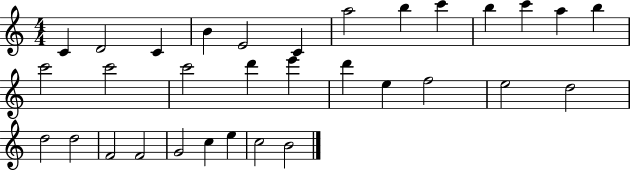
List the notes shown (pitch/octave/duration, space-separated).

C4/q D4/h C4/q B4/q E4/h C4/q A5/h B5/q C6/q B5/q C6/q A5/q B5/q C6/h C6/h C6/h D6/q E6/q D6/q E5/q F5/h E5/h D5/h D5/h D5/h F4/h F4/h G4/h C5/q E5/q C5/h B4/h